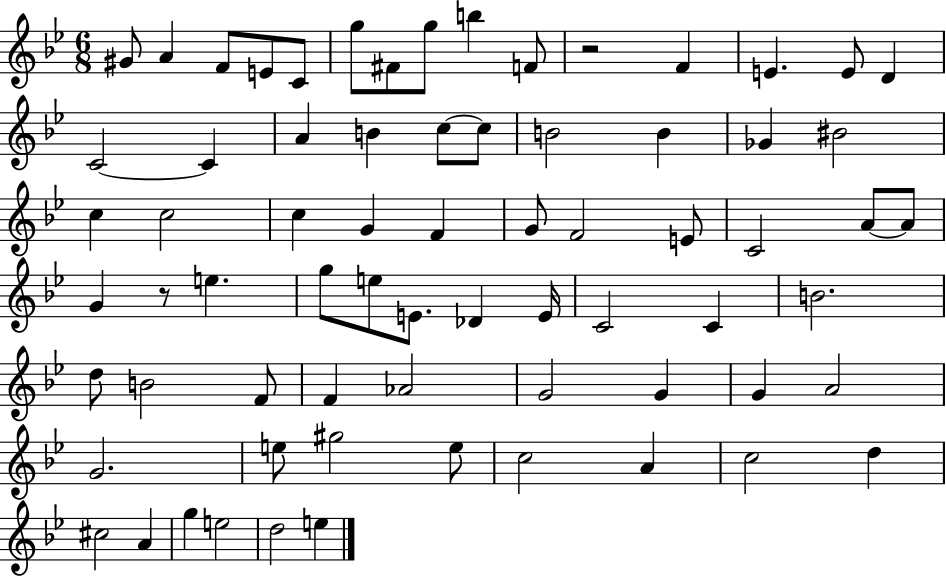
{
  \clef treble
  \numericTimeSignature
  \time 6/8
  \key bes \major
  gis'8 a'4 f'8 e'8 c'8 | g''8 fis'8 g''8 b''4 f'8 | r2 f'4 | e'4. e'8 d'4 | \break c'2~ c'4 | a'4 b'4 c''8~ c''8 | b'2 b'4 | ges'4 bis'2 | \break c''4 c''2 | c''4 g'4 f'4 | g'8 f'2 e'8 | c'2 a'8~ a'8 | \break g'4 r8 e''4. | g''8 e''8 e'8. des'4 e'16 | c'2 c'4 | b'2. | \break d''8 b'2 f'8 | f'4 aes'2 | g'2 g'4 | g'4 a'2 | \break g'2. | e''8 gis''2 e''8 | c''2 a'4 | c''2 d''4 | \break cis''2 a'4 | g''4 e''2 | d''2 e''4 | \bar "|."
}